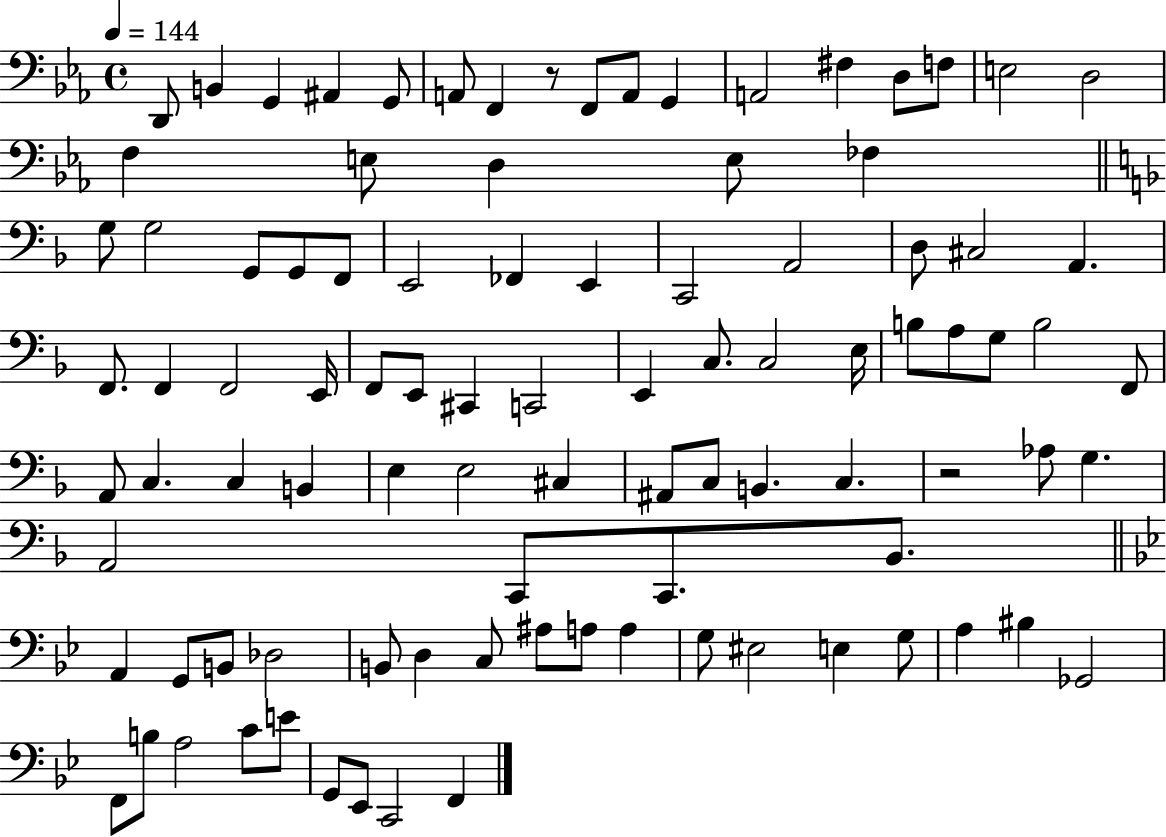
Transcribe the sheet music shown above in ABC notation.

X:1
T:
M:C
L:1/8
Q:1/4=144
K:Eb clef=bass
D,, =B,,2 G,,2 ^A,,2 G,, | =A,, F,,2 z F,, =A,, G,,2 | =A,,4 ^F,2 D, =F, | =E,4 D,4 |
F,2 =E, D,2 =E, _F,2 ||
K:Dm clef=bass
G, G,4 G,, G,, F,, | E,,4 _F,,2 E,,2 | C,,4 A,,4 | D, ^C,4 A,,3 |
F,,3/2 F,,2 F,,4 E,,/2 | F,, E,, ^C,,2 =C,,4 | E,,2 C,3/2 C,4 E,/2 | =B, A, G, =B,4 F,, |
A,, C,3 C,2 =B,,2 | E,2 E,4 ^C,2 | ^A,, C, =B,,3 C,3 | z4 _A, G,3 |
A,,4 C,, C,,3/2 B,,3/2 ||
K:Bb clef=bass
A,,2 G,, =B,, _D,4 | =B,, D,2 C, ^A, =A, =A,2 | G, ^E,4 =E,2 G, | A,2 ^B,2 _G,,4 |
F,, =B, A,4 C =E | G,, E,, C,,4 F,,2 |]